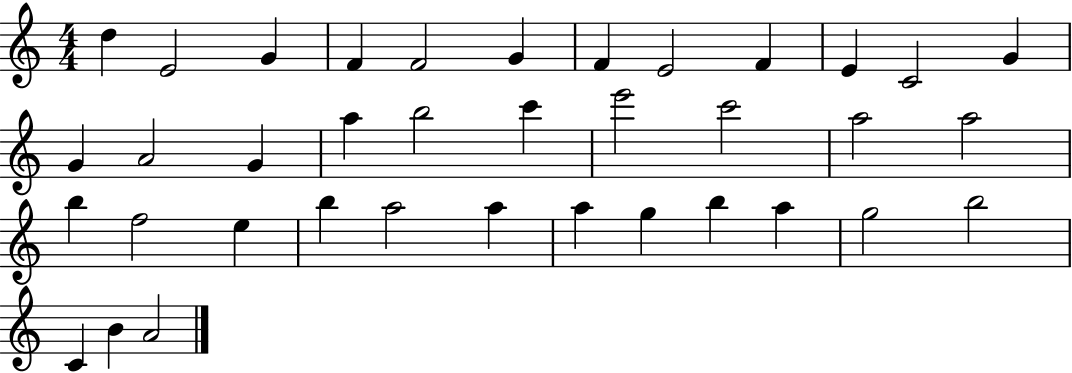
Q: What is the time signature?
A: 4/4